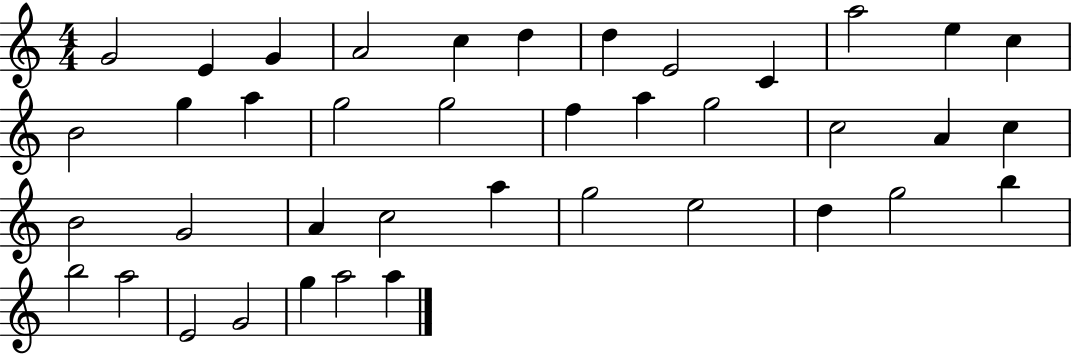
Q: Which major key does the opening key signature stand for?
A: C major